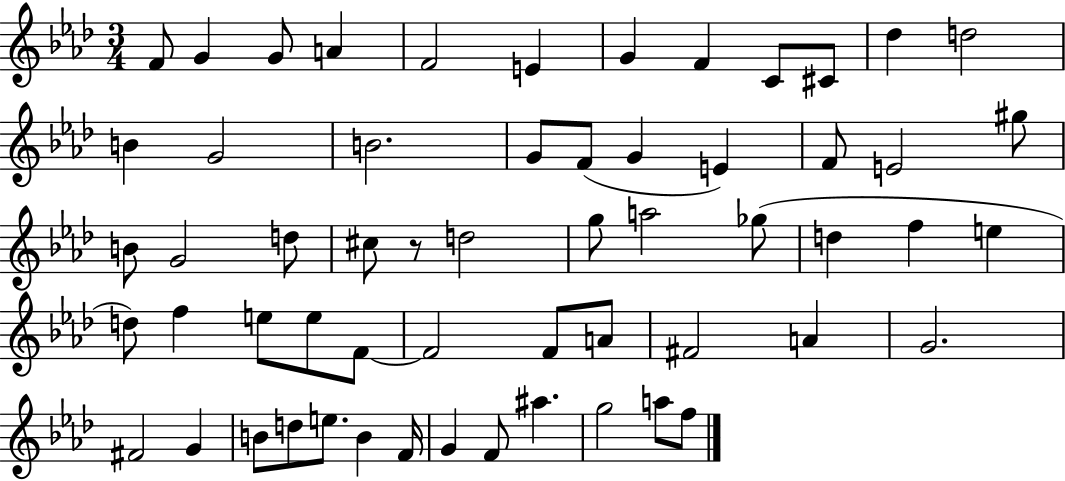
F4/e G4/q G4/e A4/q F4/h E4/q G4/q F4/q C4/e C#4/e Db5/q D5/h B4/q G4/h B4/h. G4/e F4/e G4/q E4/q F4/e E4/h G#5/e B4/e G4/h D5/e C#5/e R/e D5/h G5/e A5/h Gb5/e D5/q F5/q E5/q D5/e F5/q E5/e E5/e F4/e F4/h F4/e A4/e F#4/h A4/q G4/h. F#4/h G4/q B4/e D5/e E5/e. B4/q F4/s G4/q F4/e A#5/q. G5/h A5/e F5/e